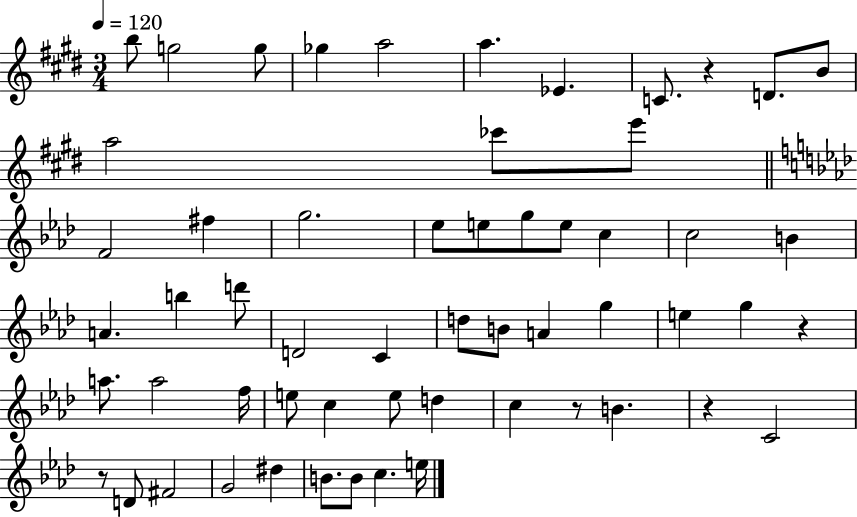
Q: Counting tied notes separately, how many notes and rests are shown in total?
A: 57